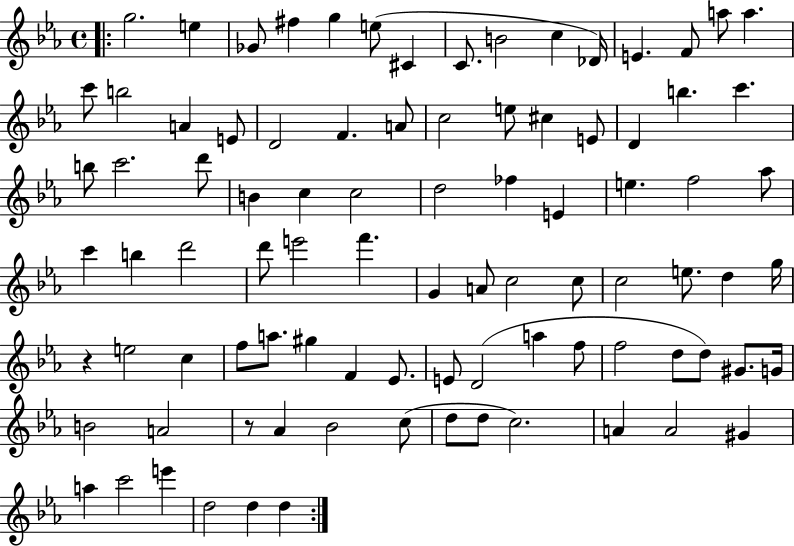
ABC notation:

X:1
T:
M:C
L:1/8
K:Eb
|: g6 =e2 | _G ^f2 =g2 (=e ^C2 | C3/2 =B4 c2 _D/2) | =E3 F =a =a3 |
c' =b4 =A2 =E | D4 F3 =A | c4 =e ^c2 =E | D2 =b3 c'3 |
=b c'6 d' | =B2 c2 c4 | d4 _f2 =E2 | =e3 f4 a |
c'2 =b2 d'4 | d' =e'4 f'3 | G2 =A c4 c | c4 =e3/2 d2 g/2 |
z2 =e4 c2 | f =a3/2 ^g2 F2 E3/2 | =E (D4 =a2 f | f4 d d) ^G3/2 =G/2 |
=B4 =A4 | z A2 B4 (c | d d c6) | =A2 =A4 ^G2 |
=a2 c'4 =e'2 | d4 d2 d2 :|